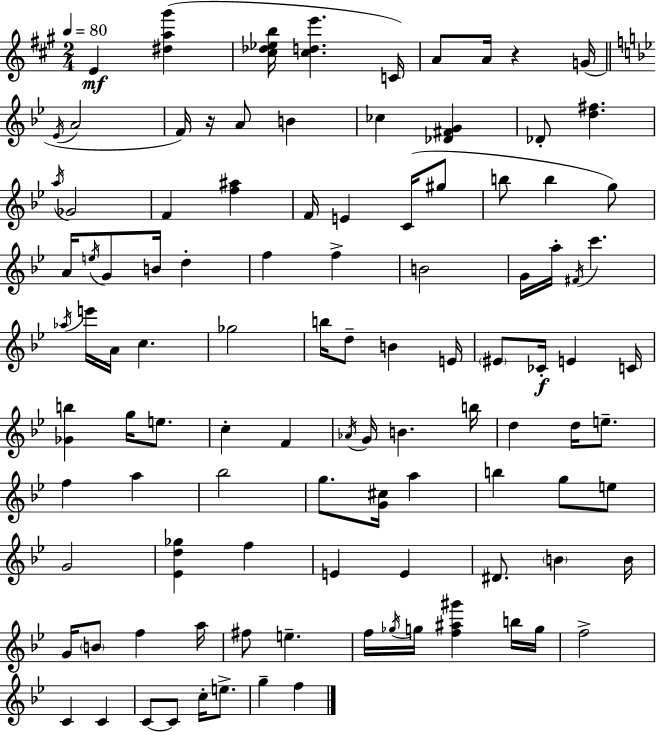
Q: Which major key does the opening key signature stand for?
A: A major